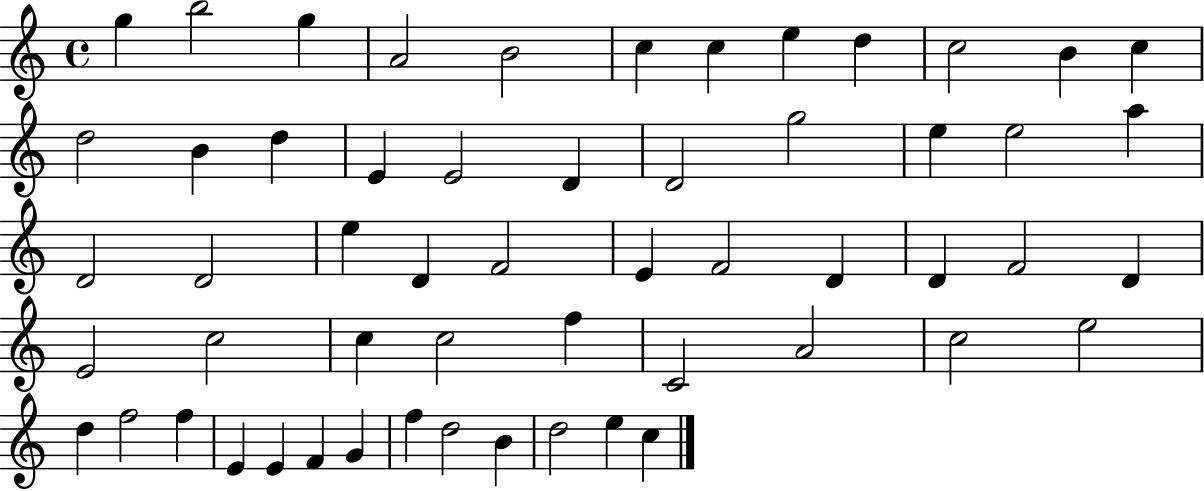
G5/q B5/h G5/q A4/h B4/h C5/q C5/q E5/q D5/q C5/h B4/q C5/q D5/h B4/q D5/q E4/q E4/h D4/q D4/h G5/h E5/q E5/h A5/q D4/h D4/h E5/q D4/q F4/h E4/q F4/h D4/q D4/q F4/h D4/q E4/h C5/h C5/q C5/h F5/q C4/h A4/h C5/h E5/h D5/q F5/h F5/q E4/q E4/q F4/q G4/q F5/q D5/h B4/q D5/h E5/q C5/q